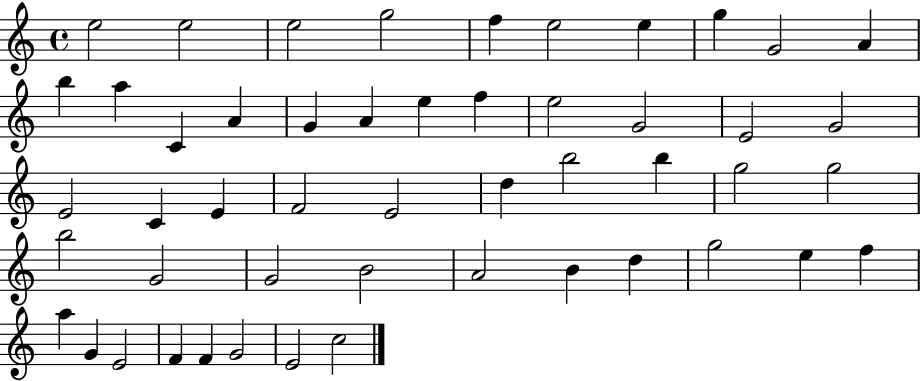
E5/h E5/h E5/h G5/h F5/q E5/h E5/q G5/q G4/h A4/q B5/q A5/q C4/q A4/q G4/q A4/q E5/q F5/q E5/h G4/h E4/h G4/h E4/h C4/q E4/q F4/h E4/h D5/q B5/h B5/q G5/h G5/h B5/h G4/h G4/h B4/h A4/h B4/q D5/q G5/h E5/q F5/q A5/q G4/q E4/h F4/q F4/q G4/h E4/h C5/h